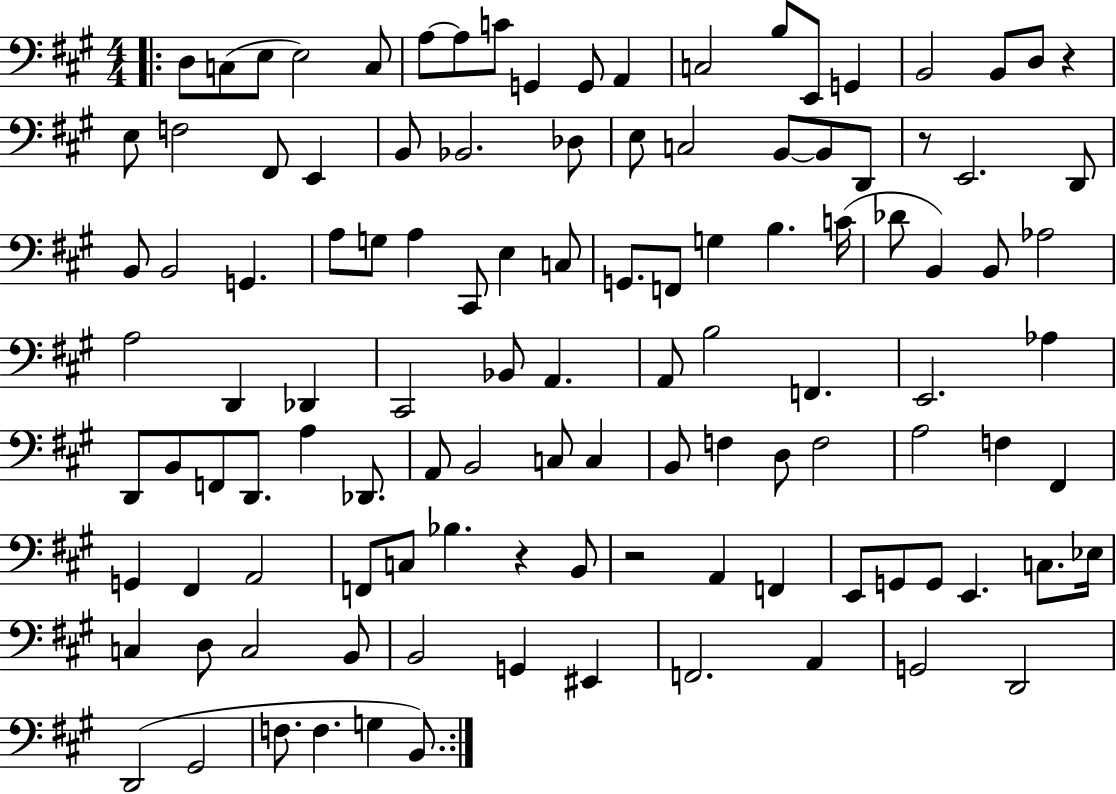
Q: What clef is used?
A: bass